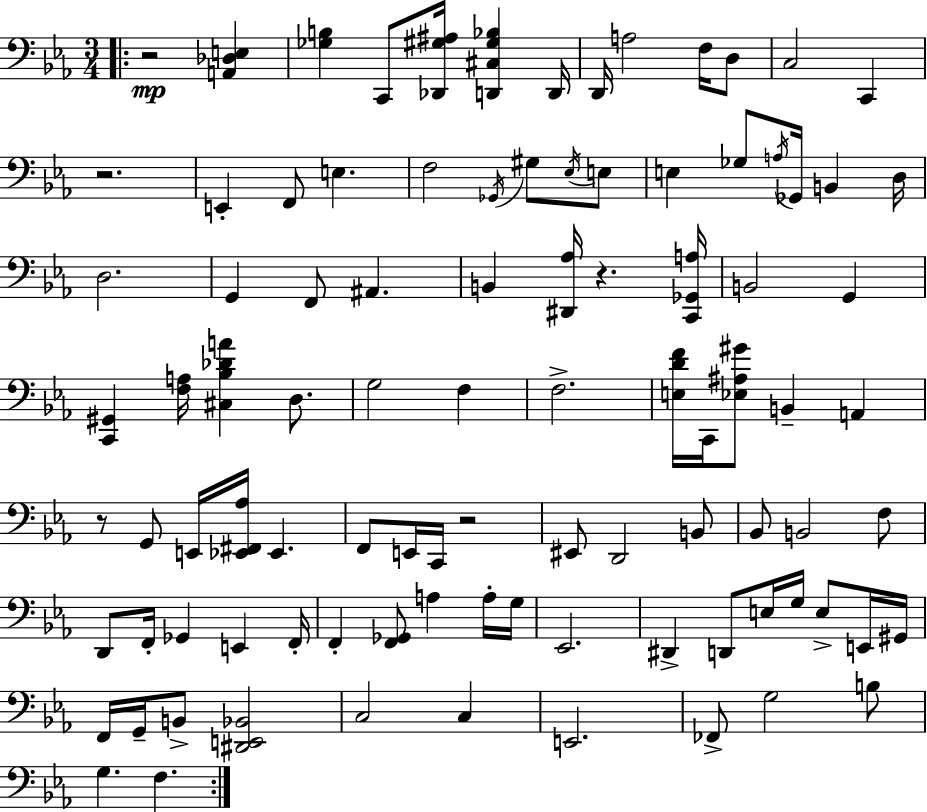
{
  \clef bass
  \numericTimeSignature
  \time 3/4
  \key c \minor
  \repeat volta 2 { \bar ".|:" r2\mp <a, des e>4 | <ges b>4 c,8 <des, gis ais>16 <d, cis gis bes>4 d,16 | d,16 a2 f16 d8 | c2 c,4 | \break r2. | e,4-. f,8 e4. | f2 \acciaccatura { ges,16 } gis8 \acciaccatura { ees16 } e8 | e4 ges8 \acciaccatura { a16 } ges,16 b,4 d16 | \break d2. | g,4 f,8 ais,4. | b,4 <dis, aes>16 r4. <c, ges, a>16 | b,2 g,4 | \break <c, gis,>4 <f a>16 <cis bes des' a'>4 d8. | g2 f4 | f2.-> | <e d' f'>16 c,16 <ees ais gis'>8 b,4-- a,4 | \break r8 g,8 e,16 <ees, fis, aes>16 ees,4. | f,8 e,16 c,16 r2 | eis,8 d,2 b,8 | bes,8 b,2 f8 | \break d,8 f,16-. ges,4 e,4 f,16-. | f,4-. <f, ges,>8 a4 a16-. g16 | ees,2. | dis,4-> d,8 e16 g16 e8-> e,16 gis,16 | \break f,16 g,16-- b,8-> <dis, e, bes,>2 | c2 c4 | e,2. | fes,8-> g2 b8 | \break g4. f4. | }
}